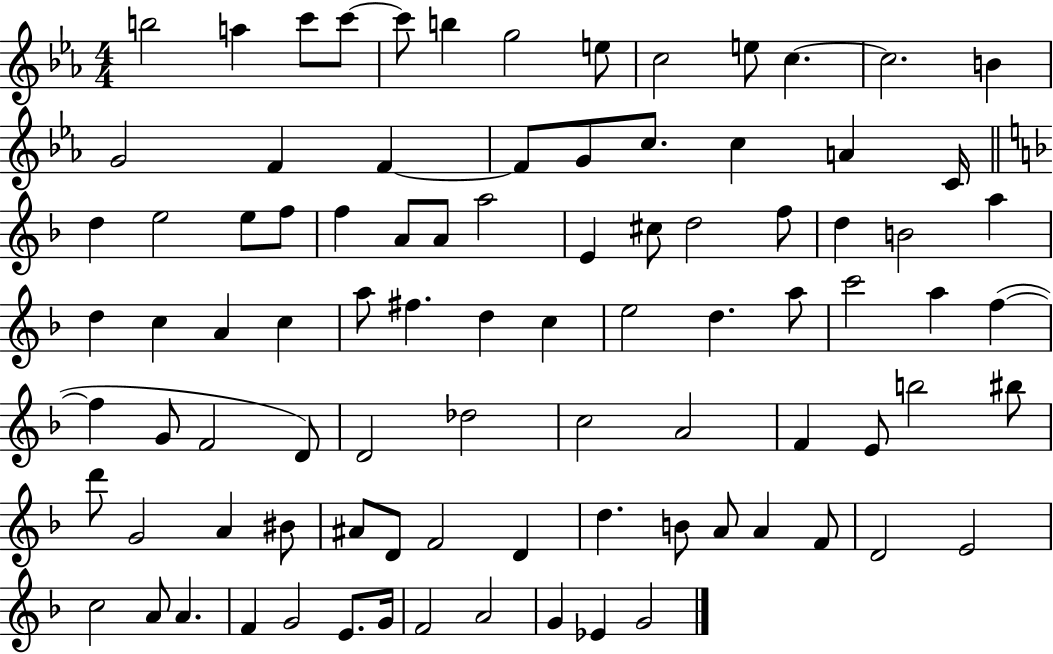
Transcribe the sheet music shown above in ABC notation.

X:1
T:
M:4/4
L:1/8
K:Eb
=b4 =a2 c' c'- | c' =b2 g4 =e | c4 =e c3- | c6 =B2 |
G4 F2 F2- | F G c3/2 c2 =A2 C/2 ||
K:Dm
d2 e4 e f | f2 A A a4 | E2 ^c d4 f | d2 =B4 a2 |
d2 c2 A2 c2 | a ^f3 d2 c2 | e4 d3 a | c'4 a2 (f2- |
f2 G F4 D) | D4 _d4 | c4 A4 | F2 E =b4 ^b |
d' G4 A2 ^B | ^A D F4 D2 | d3 =B A A2 F | D4 E4 |
c4 A A3 | F2 G4 E3/2 G/2 | F4 A4 | G2 _E2 G4 |]